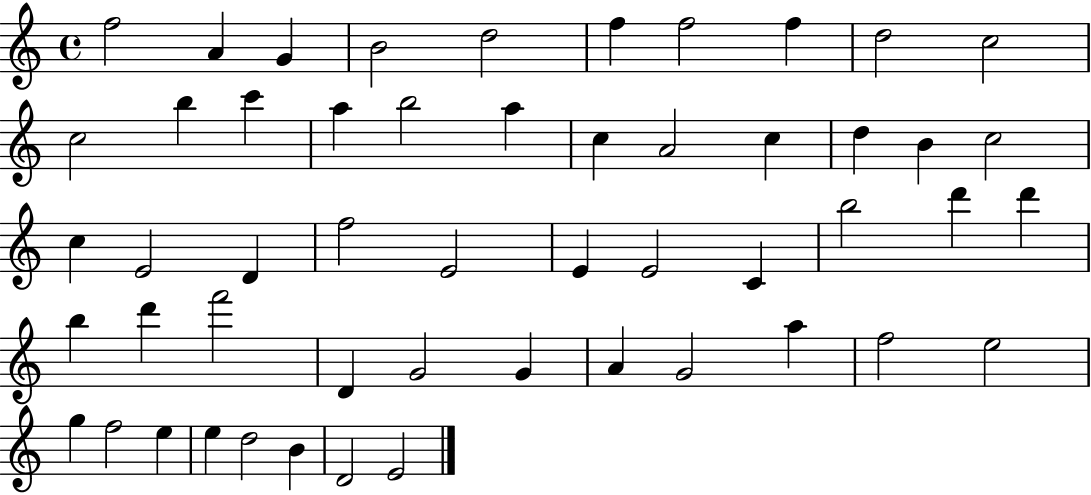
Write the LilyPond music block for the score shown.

{
  \clef treble
  \time 4/4
  \defaultTimeSignature
  \key c \major
  f''2 a'4 g'4 | b'2 d''2 | f''4 f''2 f''4 | d''2 c''2 | \break c''2 b''4 c'''4 | a''4 b''2 a''4 | c''4 a'2 c''4 | d''4 b'4 c''2 | \break c''4 e'2 d'4 | f''2 e'2 | e'4 e'2 c'4 | b''2 d'''4 d'''4 | \break b''4 d'''4 f'''2 | d'4 g'2 g'4 | a'4 g'2 a''4 | f''2 e''2 | \break g''4 f''2 e''4 | e''4 d''2 b'4 | d'2 e'2 | \bar "|."
}